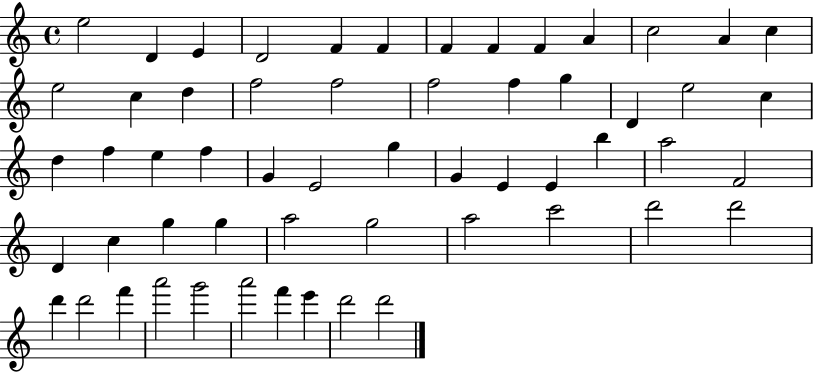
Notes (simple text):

E5/h D4/q E4/q D4/h F4/q F4/q F4/q F4/q F4/q A4/q C5/h A4/q C5/q E5/h C5/q D5/q F5/h F5/h F5/h F5/q G5/q D4/q E5/h C5/q D5/q F5/q E5/q F5/q G4/q E4/h G5/q G4/q E4/q E4/q B5/q A5/h F4/h D4/q C5/q G5/q G5/q A5/h G5/h A5/h C6/h D6/h D6/h D6/q D6/h F6/q A6/h G6/h A6/h F6/q E6/q D6/h D6/h